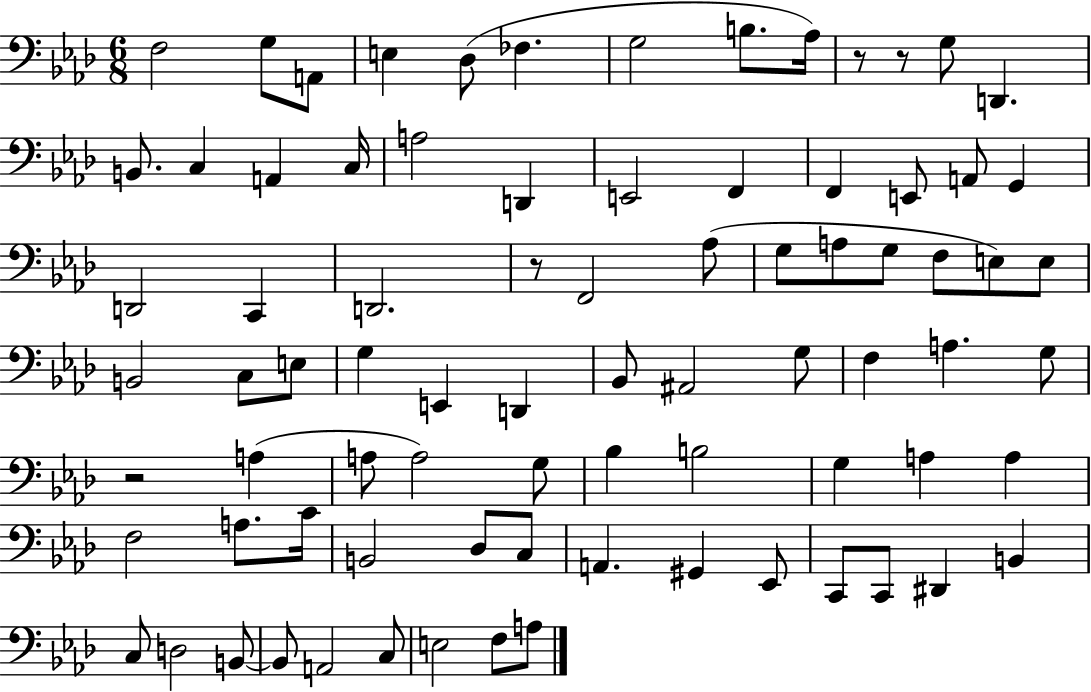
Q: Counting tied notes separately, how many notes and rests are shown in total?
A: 81